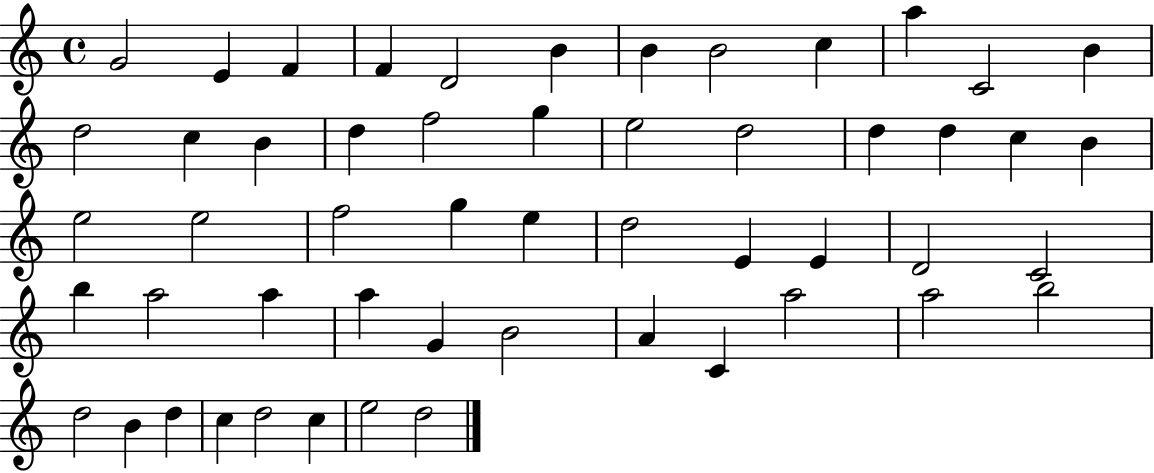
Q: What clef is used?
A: treble